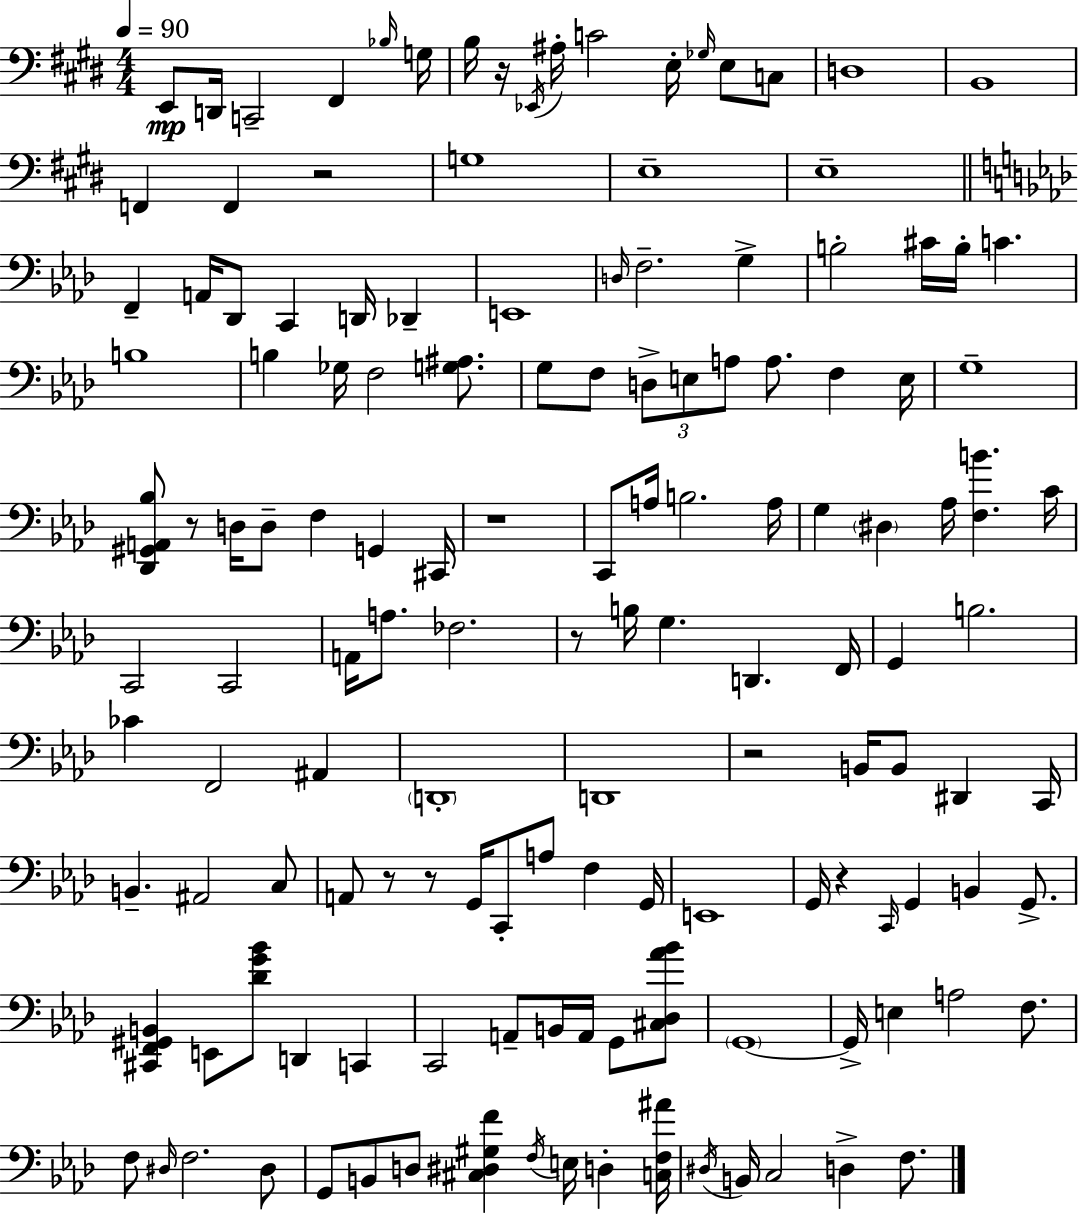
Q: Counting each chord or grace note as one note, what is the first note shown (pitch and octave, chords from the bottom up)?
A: E2